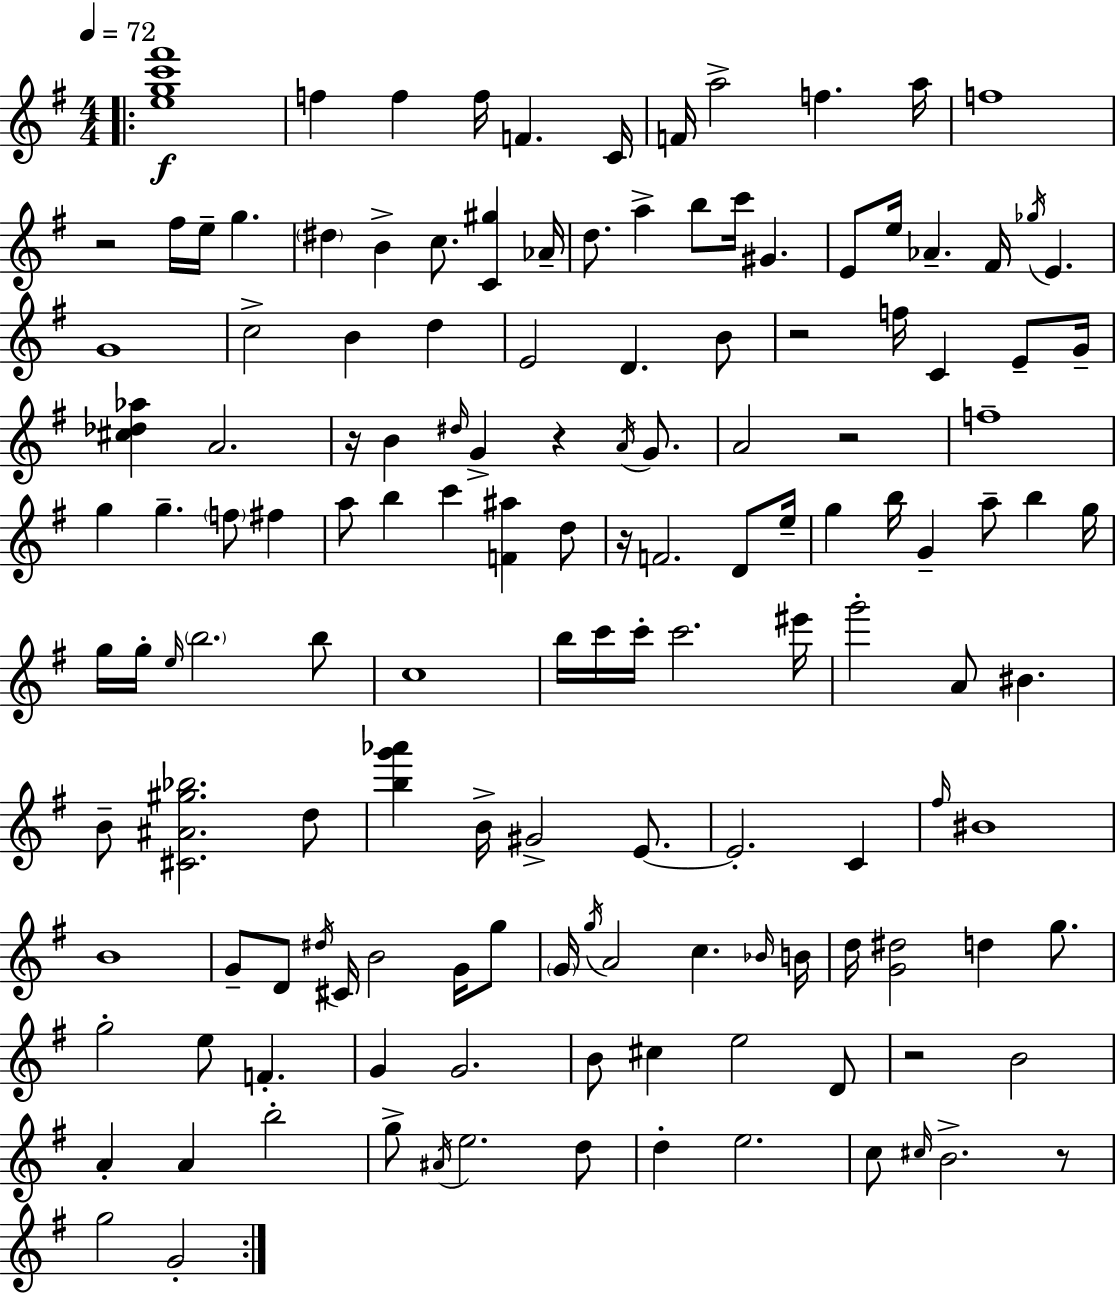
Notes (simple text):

[E5,G5,C6,F#6]/w F5/q F5/q F5/s F4/q. C4/s F4/s A5/h F5/q. A5/s F5/w R/h F#5/s E5/s G5/q. D#5/q B4/q C5/e. [C4,G#5]/q Ab4/s D5/e. A5/q B5/e C6/s G#4/q. E4/e E5/s Ab4/q. F#4/s {Gb5/s} E4/q. G4/w C5/h B4/q D5/q E4/h D4/q. B4/e R/h F5/s C4/q E4/e G4/s [C#5,Db5,Ab5]/q A4/h. R/s B4/q {D#5/s} G4/q R/q {A4/s} G4/e. A4/h R/h F5/w G5/q G5/q. F5/e F#5/q A5/e B5/q C6/q [F4,A#5]/q D5/e R/s F4/h. D4/e E5/s G5/q B5/s G4/q A5/e B5/q G5/s G5/s G5/s {E5/s} B5/h. B5/e C5/w B5/s C6/s C6/s C6/h. E#6/s G6/h A4/e B#4/q. B4/e [C#4,A#4,G#5,Bb5]/h. D5/e [B5,G6,Ab6]/q B4/s G#4/h E4/e. E4/h. C4/q {F#5/s} B#4/w B4/w G4/e D4/e {D#5/s} C#4/s B4/h G4/s G5/e G4/s {G5/s} A4/h C5/q. {Bb4/s} B4/s D5/s [G4,D#5]/h D5/q G5/e. G5/h E5/e F4/q. G4/q G4/h. B4/e C#5/q E5/h D4/e R/h B4/h A4/q A4/q B5/h G5/e {A#4/s} E5/h. D5/e D5/q E5/h. C5/e {C#5/s} B4/h. R/e G5/h G4/h